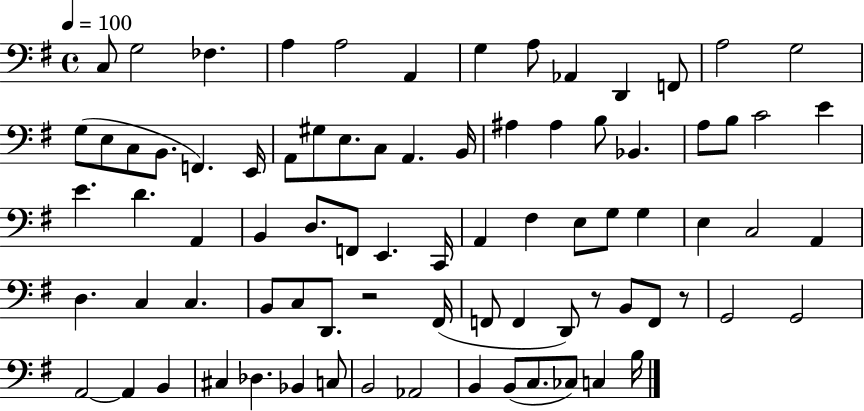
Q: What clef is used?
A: bass